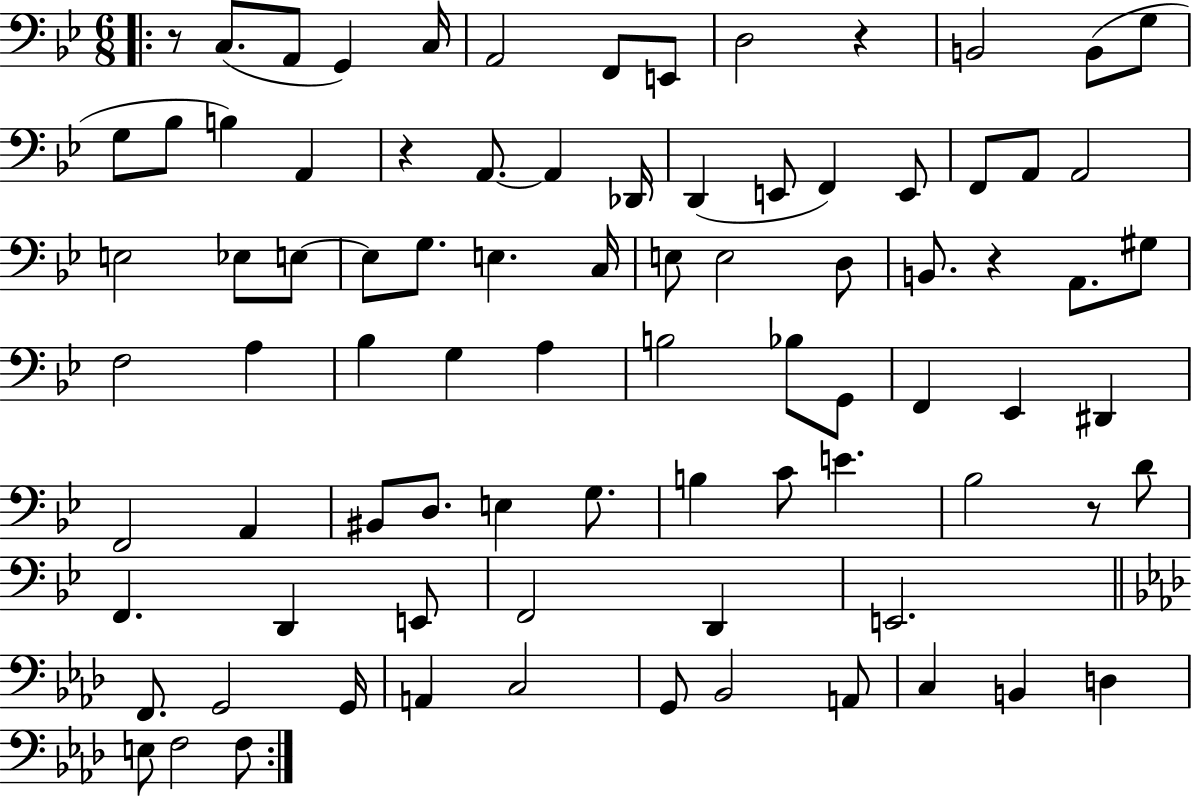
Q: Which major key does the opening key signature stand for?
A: Bb major